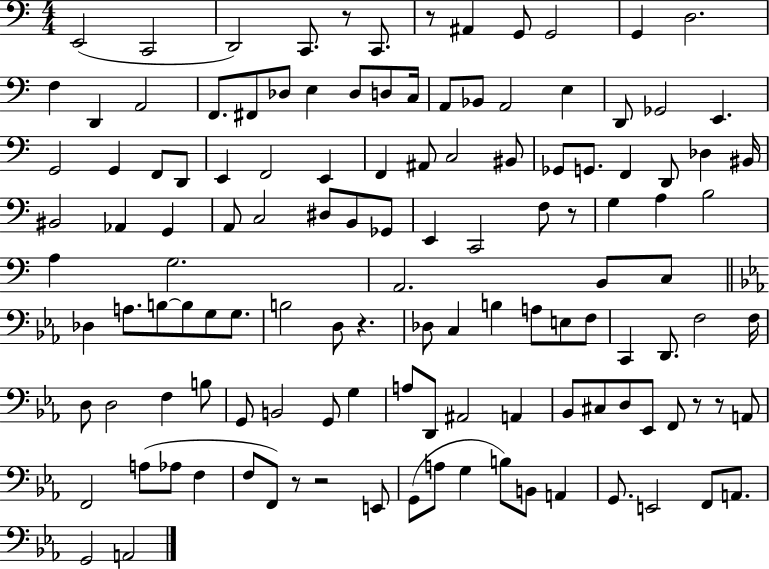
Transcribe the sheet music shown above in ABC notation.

X:1
T:
M:4/4
L:1/8
K:C clef=bass
(E,,4 C,,4 | D,,4) C,,3/2 z C,,3/2 | z ^A,,2 G,, G,,4 | G,,2 D,6 |
F,2 D,,2 A,,4 | F,,3/2 ^F,, _D, E,2 _D, =D, C,/2 | A,, _B,, A,,4 E,2 | D,, _G,,4 E,,3 |
G,,4 G,,2 F,, D,, | E,,2 F,,4 E,,2 | F,,2 ^A,, C,4 ^B,, | _G,, =G,,3/2 F,,2 D,, _D,2 ^B,,/2 |
^B,,4 _A,,2 G,,2 | A,, C,4 ^D, B,, _G,, | E,,2 C,,4 F, z | G,2 A,2 B,4 |
A,2 G,6 | A,,6 B,, C, ||
K:Eb clef=bass
_D,2 =A,3/2 =B,- =B, G, G,3/2 | =B,4 D, z3 | _D, C,2 =B,2 =A, =E, F, | C,,2 D,,3/2 F,4 F,/2 |
D, D,4 F,2 =B, | G,, =B,,4 G,, G,2 | =A, D,, ^A,,4 =A,,2 | B,, ^C, D, E,, F,, z z =A,, |
F,,4 (=A, _A, F,2 | F, F,,) z z4 =E,, | (G,, =A, G,2 =B,) =B,, =A,,2 | G,,3/2 =E,,4 F,, =A,,3/2 |
G,,4 =A,,4 |]